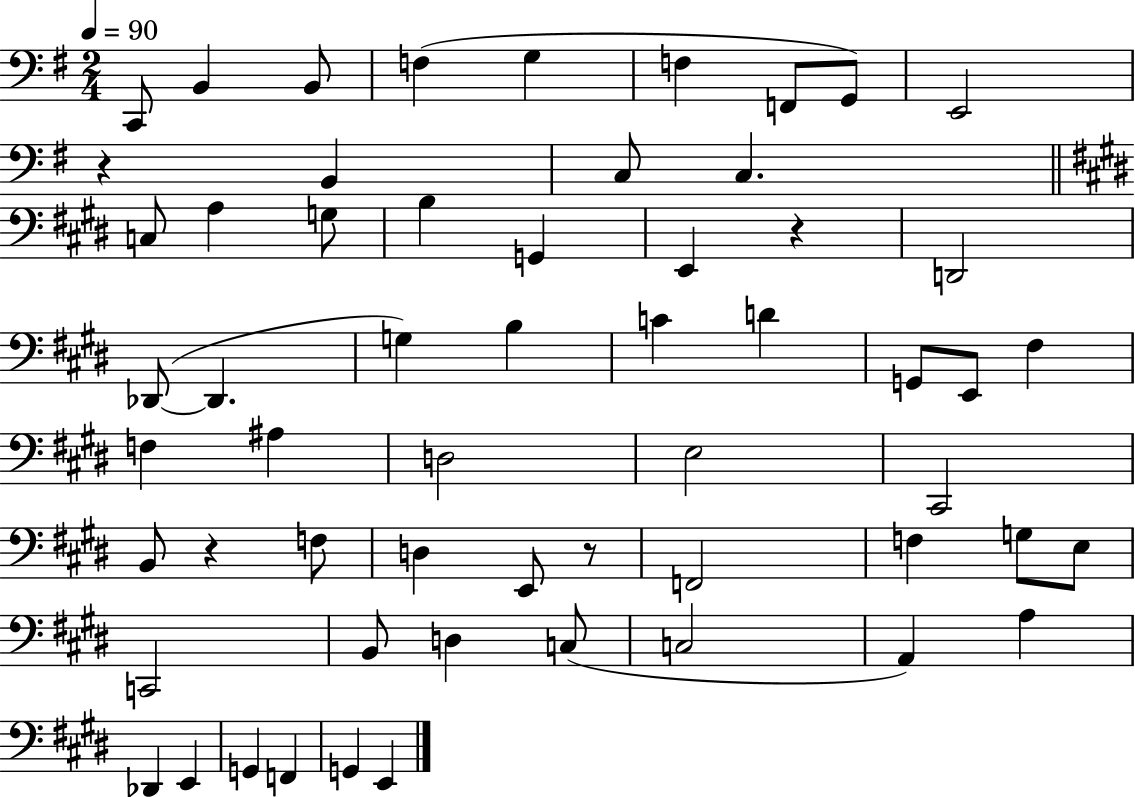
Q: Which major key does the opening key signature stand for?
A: G major